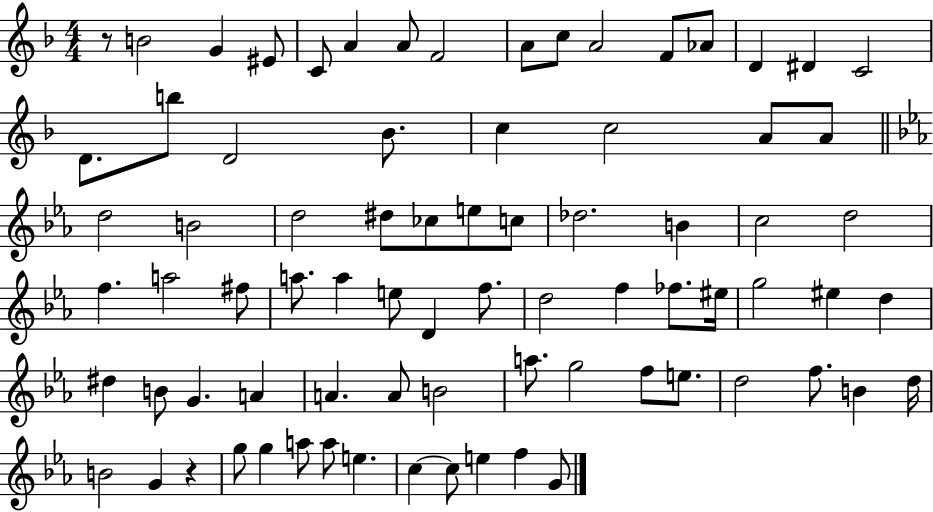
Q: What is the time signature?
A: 4/4